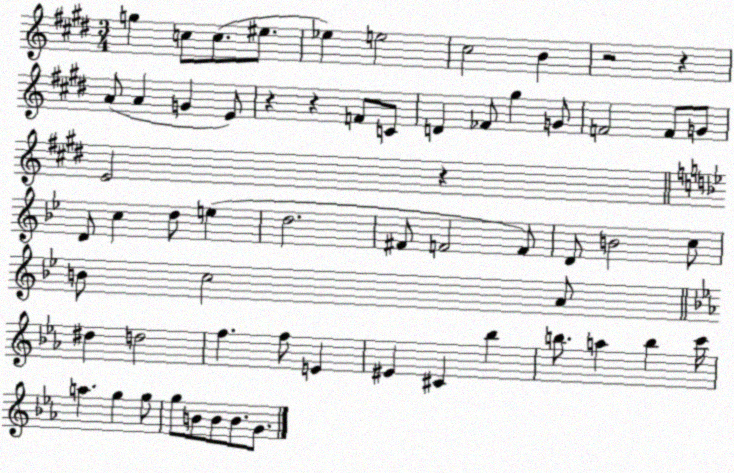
X:1
T:
M:3/4
L:1/8
K:E
=g2 =c (=c3/2 ^e3/2 | _e2) =e4 | c4 B2 | z4 z2 |
(A A2 =G2 E) | z2 z2 =F =C | =D2 _F g2 =G | =F4 =F =G |
E4 z2 ||
K:Bb
D c2 d (=e2 | d6 | ^F =F4 =F) | D =B4 c |
=B c4 A ||
K:Cm
^d2 =d4 | f3 f =E2 | ^E2 ^C2 b2 | =b3/2 =a2 =b2 c'/2 |
=a3 g2 g | g =B =B =B3/2 G3/2 |]